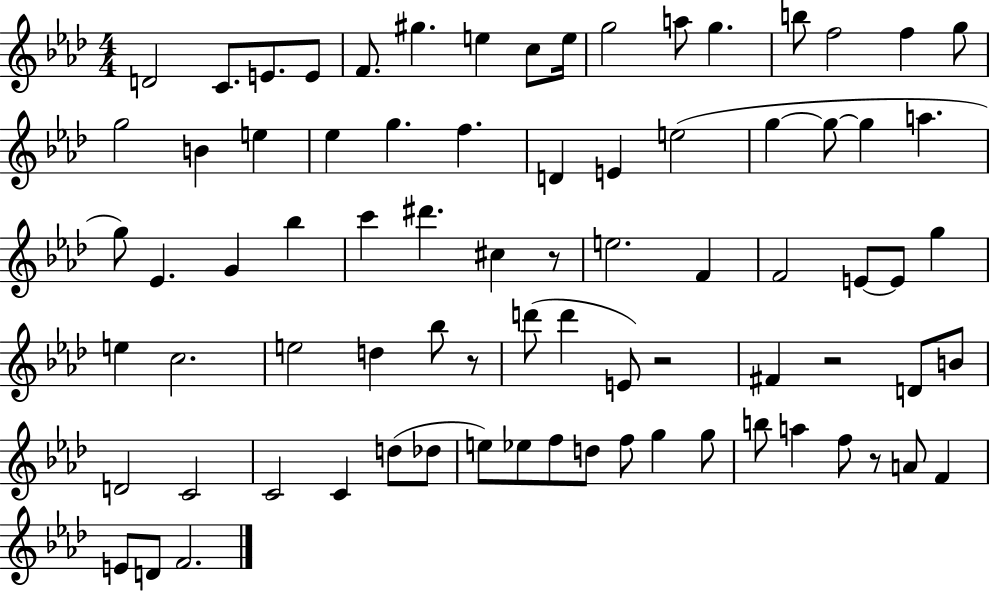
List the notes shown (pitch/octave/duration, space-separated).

D4/h C4/e. E4/e. E4/e F4/e. G#5/q. E5/q C5/e E5/s G5/h A5/e G5/q. B5/e F5/h F5/q G5/e G5/h B4/q E5/q Eb5/q G5/q. F5/q. D4/q E4/q E5/h G5/q G5/e G5/q A5/q. G5/e Eb4/q. G4/q Bb5/q C6/q D#6/q. C#5/q R/e E5/h. F4/q F4/h E4/e E4/e G5/q E5/q C5/h. E5/h D5/q Bb5/e R/e D6/e D6/q E4/e R/h F#4/q R/h D4/e B4/e D4/h C4/h C4/h C4/q D5/e Db5/e E5/e Eb5/e F5/e D5/e F5/e G5/q G5/e B5/e A5/q F5/e R/e A4/e F4/q E4/e D4/e F4/h.